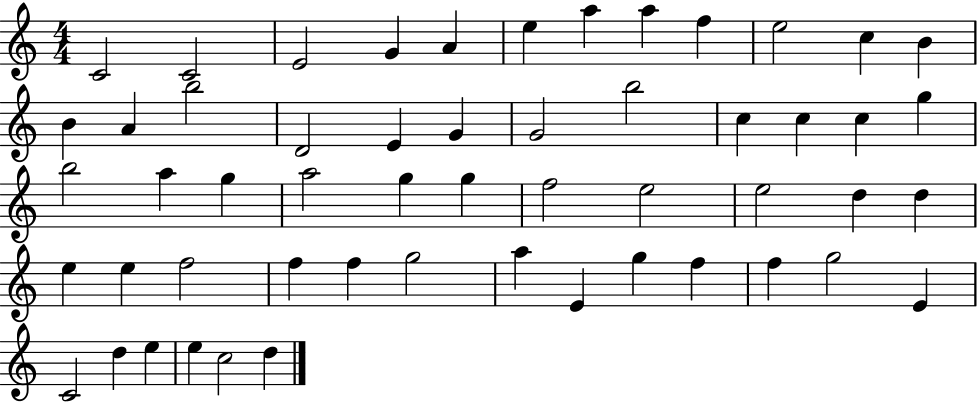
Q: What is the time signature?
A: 4/4